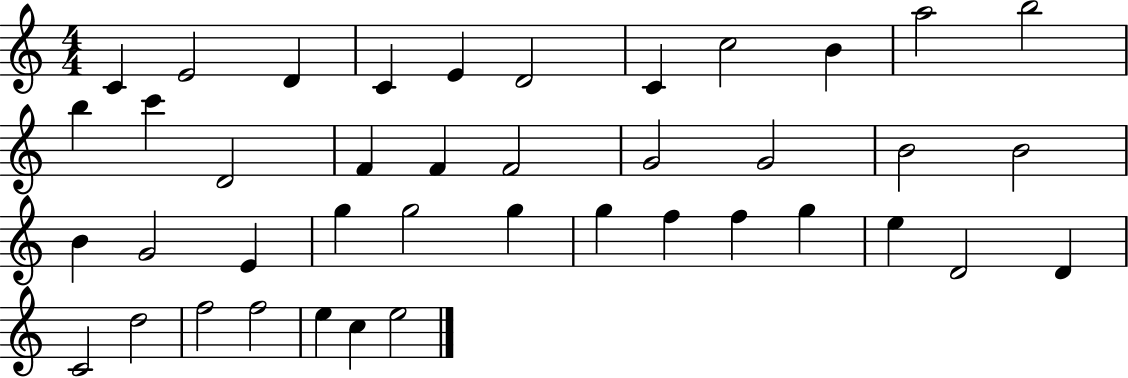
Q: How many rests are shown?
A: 0